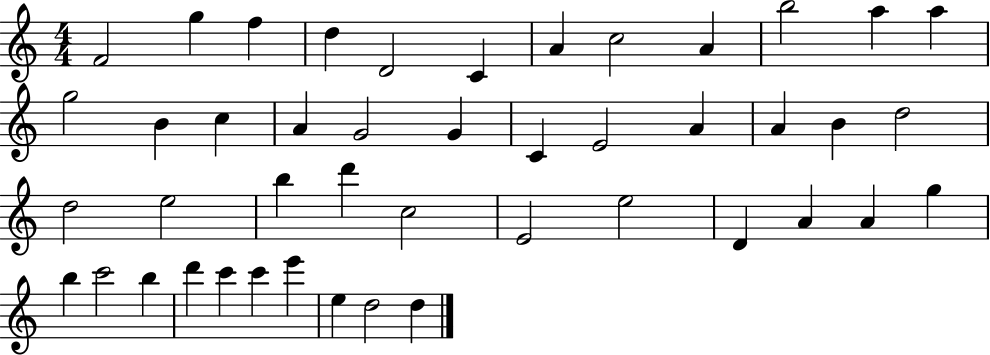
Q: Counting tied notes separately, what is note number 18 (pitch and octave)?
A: G4